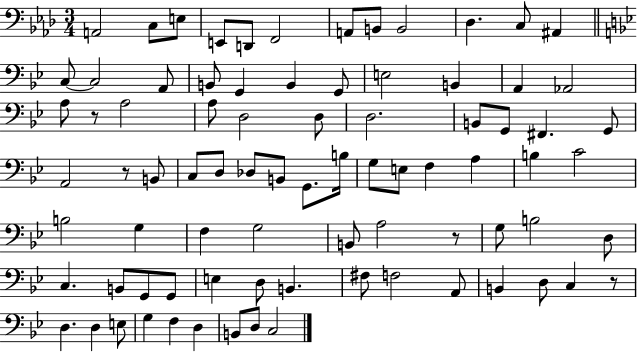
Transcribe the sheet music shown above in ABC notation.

X:1
T:
M:3/4
L:1/8
K:Ab clef=bass
=A,,4 C, =E, | =E,, =D,, F,,4 | =A,, =B,, =B,,4 | D,3 C, ^A,,2 ||
K:Bb clef=bass
C,- C,4 A,, | =B,, G,,2 =B,,2 G,, | =E,4 =B,,2 | A,,2 _A,,4 |
A, z A,4 | A, D,4 D, | D,6 | =B,, G,, ^F,,3 G,, |
A,,4 z =B,, | C, D, _D, =B,, G,,3/2 =B,/2 | G, =E, F,2 A,2 | =B,2 C4 |
=B,4 G,2 | F,2 G,4 | =B,, A,4 z | G, =B,4 D, |
C,3 =B,, G,, G,, | =E,2 D, =B,,3 | ^F, =F,4 A,, | =B,,2 D, C,2 z |
D,3 D,2 =E, | G,2 F,2 D,2 | =B,, D, C,4 |]